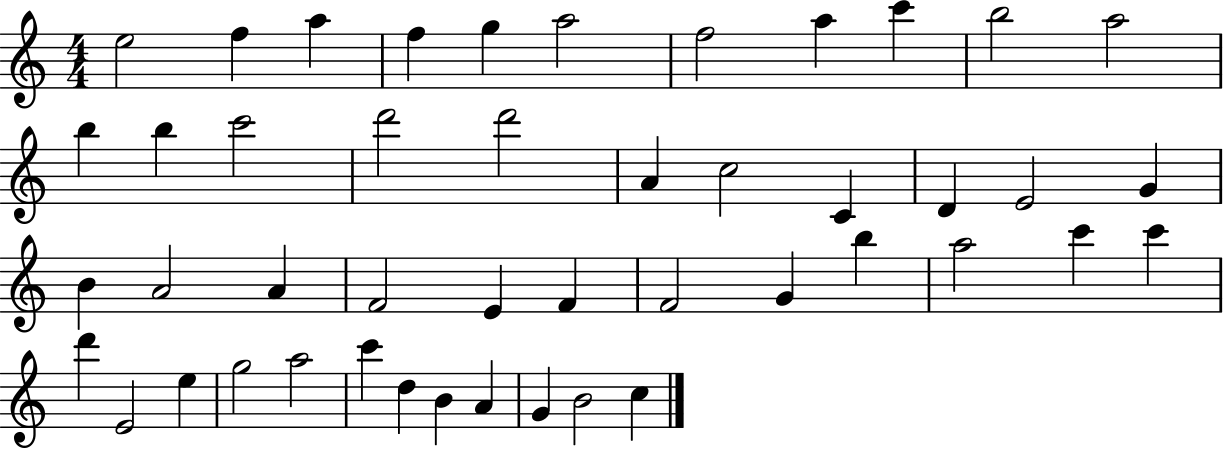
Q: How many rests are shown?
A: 0